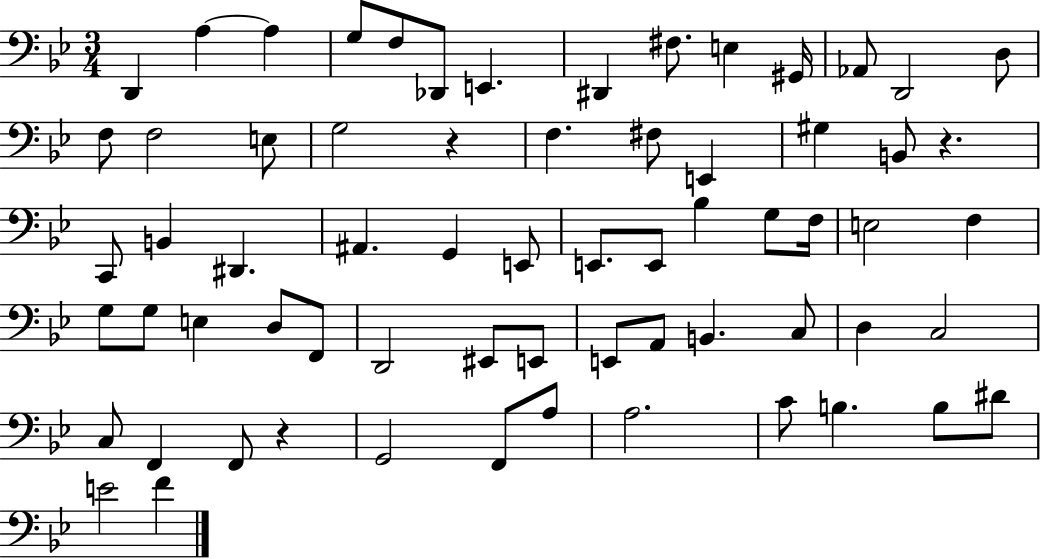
{
  \clef bass
  \numericTimeSignature
  \time 3/4
  \key bes \major
  d,4 a4~ a4 | g8 f8 des,8 e,4. | dis,4 fis8. e4 gis,16 | aes,8 d,2 d8 | \break f8 f2 e8 | g2 r4 | f4. fis8 e,4 | gis4 b,8 r4. | \break c,8 b,4 dis,4. | ais,4. g,4 e,8 | e,8. e,8 bes4 g8 f16 | e2 f4 | \break g8 g8 e4 d8 f,8 | d,2 eis,8 e,8 | e,8 a,8 b,4. c8 | d4 c2 | \break c8 f,4 f,8 r4 | g,2 f,8 a8 | a2. | c'8 b4. b8 dis'8 | \break e'2 f'4 | \bar "|."
}